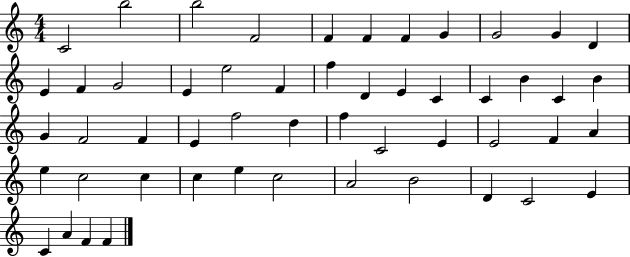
X:1
T:
M:4/4
L:1/8
K:C
C4 b4 | b4 F4 | F2 F2 F2 G2 | G4 G2 D2 |
E2 F2 G4 | E2 e4 F2 | f2 D2 E2 C2 | C2 B2 C2 B2 |
G2 F4 F2 | E2 f4 d2 | f2 C4 E2 | E4 F2 A2 |
e2 c4 c2 | c2 e2 c4 | A4 B4 | D2 C4 E2 |
C2 A2 F2 F2 |]